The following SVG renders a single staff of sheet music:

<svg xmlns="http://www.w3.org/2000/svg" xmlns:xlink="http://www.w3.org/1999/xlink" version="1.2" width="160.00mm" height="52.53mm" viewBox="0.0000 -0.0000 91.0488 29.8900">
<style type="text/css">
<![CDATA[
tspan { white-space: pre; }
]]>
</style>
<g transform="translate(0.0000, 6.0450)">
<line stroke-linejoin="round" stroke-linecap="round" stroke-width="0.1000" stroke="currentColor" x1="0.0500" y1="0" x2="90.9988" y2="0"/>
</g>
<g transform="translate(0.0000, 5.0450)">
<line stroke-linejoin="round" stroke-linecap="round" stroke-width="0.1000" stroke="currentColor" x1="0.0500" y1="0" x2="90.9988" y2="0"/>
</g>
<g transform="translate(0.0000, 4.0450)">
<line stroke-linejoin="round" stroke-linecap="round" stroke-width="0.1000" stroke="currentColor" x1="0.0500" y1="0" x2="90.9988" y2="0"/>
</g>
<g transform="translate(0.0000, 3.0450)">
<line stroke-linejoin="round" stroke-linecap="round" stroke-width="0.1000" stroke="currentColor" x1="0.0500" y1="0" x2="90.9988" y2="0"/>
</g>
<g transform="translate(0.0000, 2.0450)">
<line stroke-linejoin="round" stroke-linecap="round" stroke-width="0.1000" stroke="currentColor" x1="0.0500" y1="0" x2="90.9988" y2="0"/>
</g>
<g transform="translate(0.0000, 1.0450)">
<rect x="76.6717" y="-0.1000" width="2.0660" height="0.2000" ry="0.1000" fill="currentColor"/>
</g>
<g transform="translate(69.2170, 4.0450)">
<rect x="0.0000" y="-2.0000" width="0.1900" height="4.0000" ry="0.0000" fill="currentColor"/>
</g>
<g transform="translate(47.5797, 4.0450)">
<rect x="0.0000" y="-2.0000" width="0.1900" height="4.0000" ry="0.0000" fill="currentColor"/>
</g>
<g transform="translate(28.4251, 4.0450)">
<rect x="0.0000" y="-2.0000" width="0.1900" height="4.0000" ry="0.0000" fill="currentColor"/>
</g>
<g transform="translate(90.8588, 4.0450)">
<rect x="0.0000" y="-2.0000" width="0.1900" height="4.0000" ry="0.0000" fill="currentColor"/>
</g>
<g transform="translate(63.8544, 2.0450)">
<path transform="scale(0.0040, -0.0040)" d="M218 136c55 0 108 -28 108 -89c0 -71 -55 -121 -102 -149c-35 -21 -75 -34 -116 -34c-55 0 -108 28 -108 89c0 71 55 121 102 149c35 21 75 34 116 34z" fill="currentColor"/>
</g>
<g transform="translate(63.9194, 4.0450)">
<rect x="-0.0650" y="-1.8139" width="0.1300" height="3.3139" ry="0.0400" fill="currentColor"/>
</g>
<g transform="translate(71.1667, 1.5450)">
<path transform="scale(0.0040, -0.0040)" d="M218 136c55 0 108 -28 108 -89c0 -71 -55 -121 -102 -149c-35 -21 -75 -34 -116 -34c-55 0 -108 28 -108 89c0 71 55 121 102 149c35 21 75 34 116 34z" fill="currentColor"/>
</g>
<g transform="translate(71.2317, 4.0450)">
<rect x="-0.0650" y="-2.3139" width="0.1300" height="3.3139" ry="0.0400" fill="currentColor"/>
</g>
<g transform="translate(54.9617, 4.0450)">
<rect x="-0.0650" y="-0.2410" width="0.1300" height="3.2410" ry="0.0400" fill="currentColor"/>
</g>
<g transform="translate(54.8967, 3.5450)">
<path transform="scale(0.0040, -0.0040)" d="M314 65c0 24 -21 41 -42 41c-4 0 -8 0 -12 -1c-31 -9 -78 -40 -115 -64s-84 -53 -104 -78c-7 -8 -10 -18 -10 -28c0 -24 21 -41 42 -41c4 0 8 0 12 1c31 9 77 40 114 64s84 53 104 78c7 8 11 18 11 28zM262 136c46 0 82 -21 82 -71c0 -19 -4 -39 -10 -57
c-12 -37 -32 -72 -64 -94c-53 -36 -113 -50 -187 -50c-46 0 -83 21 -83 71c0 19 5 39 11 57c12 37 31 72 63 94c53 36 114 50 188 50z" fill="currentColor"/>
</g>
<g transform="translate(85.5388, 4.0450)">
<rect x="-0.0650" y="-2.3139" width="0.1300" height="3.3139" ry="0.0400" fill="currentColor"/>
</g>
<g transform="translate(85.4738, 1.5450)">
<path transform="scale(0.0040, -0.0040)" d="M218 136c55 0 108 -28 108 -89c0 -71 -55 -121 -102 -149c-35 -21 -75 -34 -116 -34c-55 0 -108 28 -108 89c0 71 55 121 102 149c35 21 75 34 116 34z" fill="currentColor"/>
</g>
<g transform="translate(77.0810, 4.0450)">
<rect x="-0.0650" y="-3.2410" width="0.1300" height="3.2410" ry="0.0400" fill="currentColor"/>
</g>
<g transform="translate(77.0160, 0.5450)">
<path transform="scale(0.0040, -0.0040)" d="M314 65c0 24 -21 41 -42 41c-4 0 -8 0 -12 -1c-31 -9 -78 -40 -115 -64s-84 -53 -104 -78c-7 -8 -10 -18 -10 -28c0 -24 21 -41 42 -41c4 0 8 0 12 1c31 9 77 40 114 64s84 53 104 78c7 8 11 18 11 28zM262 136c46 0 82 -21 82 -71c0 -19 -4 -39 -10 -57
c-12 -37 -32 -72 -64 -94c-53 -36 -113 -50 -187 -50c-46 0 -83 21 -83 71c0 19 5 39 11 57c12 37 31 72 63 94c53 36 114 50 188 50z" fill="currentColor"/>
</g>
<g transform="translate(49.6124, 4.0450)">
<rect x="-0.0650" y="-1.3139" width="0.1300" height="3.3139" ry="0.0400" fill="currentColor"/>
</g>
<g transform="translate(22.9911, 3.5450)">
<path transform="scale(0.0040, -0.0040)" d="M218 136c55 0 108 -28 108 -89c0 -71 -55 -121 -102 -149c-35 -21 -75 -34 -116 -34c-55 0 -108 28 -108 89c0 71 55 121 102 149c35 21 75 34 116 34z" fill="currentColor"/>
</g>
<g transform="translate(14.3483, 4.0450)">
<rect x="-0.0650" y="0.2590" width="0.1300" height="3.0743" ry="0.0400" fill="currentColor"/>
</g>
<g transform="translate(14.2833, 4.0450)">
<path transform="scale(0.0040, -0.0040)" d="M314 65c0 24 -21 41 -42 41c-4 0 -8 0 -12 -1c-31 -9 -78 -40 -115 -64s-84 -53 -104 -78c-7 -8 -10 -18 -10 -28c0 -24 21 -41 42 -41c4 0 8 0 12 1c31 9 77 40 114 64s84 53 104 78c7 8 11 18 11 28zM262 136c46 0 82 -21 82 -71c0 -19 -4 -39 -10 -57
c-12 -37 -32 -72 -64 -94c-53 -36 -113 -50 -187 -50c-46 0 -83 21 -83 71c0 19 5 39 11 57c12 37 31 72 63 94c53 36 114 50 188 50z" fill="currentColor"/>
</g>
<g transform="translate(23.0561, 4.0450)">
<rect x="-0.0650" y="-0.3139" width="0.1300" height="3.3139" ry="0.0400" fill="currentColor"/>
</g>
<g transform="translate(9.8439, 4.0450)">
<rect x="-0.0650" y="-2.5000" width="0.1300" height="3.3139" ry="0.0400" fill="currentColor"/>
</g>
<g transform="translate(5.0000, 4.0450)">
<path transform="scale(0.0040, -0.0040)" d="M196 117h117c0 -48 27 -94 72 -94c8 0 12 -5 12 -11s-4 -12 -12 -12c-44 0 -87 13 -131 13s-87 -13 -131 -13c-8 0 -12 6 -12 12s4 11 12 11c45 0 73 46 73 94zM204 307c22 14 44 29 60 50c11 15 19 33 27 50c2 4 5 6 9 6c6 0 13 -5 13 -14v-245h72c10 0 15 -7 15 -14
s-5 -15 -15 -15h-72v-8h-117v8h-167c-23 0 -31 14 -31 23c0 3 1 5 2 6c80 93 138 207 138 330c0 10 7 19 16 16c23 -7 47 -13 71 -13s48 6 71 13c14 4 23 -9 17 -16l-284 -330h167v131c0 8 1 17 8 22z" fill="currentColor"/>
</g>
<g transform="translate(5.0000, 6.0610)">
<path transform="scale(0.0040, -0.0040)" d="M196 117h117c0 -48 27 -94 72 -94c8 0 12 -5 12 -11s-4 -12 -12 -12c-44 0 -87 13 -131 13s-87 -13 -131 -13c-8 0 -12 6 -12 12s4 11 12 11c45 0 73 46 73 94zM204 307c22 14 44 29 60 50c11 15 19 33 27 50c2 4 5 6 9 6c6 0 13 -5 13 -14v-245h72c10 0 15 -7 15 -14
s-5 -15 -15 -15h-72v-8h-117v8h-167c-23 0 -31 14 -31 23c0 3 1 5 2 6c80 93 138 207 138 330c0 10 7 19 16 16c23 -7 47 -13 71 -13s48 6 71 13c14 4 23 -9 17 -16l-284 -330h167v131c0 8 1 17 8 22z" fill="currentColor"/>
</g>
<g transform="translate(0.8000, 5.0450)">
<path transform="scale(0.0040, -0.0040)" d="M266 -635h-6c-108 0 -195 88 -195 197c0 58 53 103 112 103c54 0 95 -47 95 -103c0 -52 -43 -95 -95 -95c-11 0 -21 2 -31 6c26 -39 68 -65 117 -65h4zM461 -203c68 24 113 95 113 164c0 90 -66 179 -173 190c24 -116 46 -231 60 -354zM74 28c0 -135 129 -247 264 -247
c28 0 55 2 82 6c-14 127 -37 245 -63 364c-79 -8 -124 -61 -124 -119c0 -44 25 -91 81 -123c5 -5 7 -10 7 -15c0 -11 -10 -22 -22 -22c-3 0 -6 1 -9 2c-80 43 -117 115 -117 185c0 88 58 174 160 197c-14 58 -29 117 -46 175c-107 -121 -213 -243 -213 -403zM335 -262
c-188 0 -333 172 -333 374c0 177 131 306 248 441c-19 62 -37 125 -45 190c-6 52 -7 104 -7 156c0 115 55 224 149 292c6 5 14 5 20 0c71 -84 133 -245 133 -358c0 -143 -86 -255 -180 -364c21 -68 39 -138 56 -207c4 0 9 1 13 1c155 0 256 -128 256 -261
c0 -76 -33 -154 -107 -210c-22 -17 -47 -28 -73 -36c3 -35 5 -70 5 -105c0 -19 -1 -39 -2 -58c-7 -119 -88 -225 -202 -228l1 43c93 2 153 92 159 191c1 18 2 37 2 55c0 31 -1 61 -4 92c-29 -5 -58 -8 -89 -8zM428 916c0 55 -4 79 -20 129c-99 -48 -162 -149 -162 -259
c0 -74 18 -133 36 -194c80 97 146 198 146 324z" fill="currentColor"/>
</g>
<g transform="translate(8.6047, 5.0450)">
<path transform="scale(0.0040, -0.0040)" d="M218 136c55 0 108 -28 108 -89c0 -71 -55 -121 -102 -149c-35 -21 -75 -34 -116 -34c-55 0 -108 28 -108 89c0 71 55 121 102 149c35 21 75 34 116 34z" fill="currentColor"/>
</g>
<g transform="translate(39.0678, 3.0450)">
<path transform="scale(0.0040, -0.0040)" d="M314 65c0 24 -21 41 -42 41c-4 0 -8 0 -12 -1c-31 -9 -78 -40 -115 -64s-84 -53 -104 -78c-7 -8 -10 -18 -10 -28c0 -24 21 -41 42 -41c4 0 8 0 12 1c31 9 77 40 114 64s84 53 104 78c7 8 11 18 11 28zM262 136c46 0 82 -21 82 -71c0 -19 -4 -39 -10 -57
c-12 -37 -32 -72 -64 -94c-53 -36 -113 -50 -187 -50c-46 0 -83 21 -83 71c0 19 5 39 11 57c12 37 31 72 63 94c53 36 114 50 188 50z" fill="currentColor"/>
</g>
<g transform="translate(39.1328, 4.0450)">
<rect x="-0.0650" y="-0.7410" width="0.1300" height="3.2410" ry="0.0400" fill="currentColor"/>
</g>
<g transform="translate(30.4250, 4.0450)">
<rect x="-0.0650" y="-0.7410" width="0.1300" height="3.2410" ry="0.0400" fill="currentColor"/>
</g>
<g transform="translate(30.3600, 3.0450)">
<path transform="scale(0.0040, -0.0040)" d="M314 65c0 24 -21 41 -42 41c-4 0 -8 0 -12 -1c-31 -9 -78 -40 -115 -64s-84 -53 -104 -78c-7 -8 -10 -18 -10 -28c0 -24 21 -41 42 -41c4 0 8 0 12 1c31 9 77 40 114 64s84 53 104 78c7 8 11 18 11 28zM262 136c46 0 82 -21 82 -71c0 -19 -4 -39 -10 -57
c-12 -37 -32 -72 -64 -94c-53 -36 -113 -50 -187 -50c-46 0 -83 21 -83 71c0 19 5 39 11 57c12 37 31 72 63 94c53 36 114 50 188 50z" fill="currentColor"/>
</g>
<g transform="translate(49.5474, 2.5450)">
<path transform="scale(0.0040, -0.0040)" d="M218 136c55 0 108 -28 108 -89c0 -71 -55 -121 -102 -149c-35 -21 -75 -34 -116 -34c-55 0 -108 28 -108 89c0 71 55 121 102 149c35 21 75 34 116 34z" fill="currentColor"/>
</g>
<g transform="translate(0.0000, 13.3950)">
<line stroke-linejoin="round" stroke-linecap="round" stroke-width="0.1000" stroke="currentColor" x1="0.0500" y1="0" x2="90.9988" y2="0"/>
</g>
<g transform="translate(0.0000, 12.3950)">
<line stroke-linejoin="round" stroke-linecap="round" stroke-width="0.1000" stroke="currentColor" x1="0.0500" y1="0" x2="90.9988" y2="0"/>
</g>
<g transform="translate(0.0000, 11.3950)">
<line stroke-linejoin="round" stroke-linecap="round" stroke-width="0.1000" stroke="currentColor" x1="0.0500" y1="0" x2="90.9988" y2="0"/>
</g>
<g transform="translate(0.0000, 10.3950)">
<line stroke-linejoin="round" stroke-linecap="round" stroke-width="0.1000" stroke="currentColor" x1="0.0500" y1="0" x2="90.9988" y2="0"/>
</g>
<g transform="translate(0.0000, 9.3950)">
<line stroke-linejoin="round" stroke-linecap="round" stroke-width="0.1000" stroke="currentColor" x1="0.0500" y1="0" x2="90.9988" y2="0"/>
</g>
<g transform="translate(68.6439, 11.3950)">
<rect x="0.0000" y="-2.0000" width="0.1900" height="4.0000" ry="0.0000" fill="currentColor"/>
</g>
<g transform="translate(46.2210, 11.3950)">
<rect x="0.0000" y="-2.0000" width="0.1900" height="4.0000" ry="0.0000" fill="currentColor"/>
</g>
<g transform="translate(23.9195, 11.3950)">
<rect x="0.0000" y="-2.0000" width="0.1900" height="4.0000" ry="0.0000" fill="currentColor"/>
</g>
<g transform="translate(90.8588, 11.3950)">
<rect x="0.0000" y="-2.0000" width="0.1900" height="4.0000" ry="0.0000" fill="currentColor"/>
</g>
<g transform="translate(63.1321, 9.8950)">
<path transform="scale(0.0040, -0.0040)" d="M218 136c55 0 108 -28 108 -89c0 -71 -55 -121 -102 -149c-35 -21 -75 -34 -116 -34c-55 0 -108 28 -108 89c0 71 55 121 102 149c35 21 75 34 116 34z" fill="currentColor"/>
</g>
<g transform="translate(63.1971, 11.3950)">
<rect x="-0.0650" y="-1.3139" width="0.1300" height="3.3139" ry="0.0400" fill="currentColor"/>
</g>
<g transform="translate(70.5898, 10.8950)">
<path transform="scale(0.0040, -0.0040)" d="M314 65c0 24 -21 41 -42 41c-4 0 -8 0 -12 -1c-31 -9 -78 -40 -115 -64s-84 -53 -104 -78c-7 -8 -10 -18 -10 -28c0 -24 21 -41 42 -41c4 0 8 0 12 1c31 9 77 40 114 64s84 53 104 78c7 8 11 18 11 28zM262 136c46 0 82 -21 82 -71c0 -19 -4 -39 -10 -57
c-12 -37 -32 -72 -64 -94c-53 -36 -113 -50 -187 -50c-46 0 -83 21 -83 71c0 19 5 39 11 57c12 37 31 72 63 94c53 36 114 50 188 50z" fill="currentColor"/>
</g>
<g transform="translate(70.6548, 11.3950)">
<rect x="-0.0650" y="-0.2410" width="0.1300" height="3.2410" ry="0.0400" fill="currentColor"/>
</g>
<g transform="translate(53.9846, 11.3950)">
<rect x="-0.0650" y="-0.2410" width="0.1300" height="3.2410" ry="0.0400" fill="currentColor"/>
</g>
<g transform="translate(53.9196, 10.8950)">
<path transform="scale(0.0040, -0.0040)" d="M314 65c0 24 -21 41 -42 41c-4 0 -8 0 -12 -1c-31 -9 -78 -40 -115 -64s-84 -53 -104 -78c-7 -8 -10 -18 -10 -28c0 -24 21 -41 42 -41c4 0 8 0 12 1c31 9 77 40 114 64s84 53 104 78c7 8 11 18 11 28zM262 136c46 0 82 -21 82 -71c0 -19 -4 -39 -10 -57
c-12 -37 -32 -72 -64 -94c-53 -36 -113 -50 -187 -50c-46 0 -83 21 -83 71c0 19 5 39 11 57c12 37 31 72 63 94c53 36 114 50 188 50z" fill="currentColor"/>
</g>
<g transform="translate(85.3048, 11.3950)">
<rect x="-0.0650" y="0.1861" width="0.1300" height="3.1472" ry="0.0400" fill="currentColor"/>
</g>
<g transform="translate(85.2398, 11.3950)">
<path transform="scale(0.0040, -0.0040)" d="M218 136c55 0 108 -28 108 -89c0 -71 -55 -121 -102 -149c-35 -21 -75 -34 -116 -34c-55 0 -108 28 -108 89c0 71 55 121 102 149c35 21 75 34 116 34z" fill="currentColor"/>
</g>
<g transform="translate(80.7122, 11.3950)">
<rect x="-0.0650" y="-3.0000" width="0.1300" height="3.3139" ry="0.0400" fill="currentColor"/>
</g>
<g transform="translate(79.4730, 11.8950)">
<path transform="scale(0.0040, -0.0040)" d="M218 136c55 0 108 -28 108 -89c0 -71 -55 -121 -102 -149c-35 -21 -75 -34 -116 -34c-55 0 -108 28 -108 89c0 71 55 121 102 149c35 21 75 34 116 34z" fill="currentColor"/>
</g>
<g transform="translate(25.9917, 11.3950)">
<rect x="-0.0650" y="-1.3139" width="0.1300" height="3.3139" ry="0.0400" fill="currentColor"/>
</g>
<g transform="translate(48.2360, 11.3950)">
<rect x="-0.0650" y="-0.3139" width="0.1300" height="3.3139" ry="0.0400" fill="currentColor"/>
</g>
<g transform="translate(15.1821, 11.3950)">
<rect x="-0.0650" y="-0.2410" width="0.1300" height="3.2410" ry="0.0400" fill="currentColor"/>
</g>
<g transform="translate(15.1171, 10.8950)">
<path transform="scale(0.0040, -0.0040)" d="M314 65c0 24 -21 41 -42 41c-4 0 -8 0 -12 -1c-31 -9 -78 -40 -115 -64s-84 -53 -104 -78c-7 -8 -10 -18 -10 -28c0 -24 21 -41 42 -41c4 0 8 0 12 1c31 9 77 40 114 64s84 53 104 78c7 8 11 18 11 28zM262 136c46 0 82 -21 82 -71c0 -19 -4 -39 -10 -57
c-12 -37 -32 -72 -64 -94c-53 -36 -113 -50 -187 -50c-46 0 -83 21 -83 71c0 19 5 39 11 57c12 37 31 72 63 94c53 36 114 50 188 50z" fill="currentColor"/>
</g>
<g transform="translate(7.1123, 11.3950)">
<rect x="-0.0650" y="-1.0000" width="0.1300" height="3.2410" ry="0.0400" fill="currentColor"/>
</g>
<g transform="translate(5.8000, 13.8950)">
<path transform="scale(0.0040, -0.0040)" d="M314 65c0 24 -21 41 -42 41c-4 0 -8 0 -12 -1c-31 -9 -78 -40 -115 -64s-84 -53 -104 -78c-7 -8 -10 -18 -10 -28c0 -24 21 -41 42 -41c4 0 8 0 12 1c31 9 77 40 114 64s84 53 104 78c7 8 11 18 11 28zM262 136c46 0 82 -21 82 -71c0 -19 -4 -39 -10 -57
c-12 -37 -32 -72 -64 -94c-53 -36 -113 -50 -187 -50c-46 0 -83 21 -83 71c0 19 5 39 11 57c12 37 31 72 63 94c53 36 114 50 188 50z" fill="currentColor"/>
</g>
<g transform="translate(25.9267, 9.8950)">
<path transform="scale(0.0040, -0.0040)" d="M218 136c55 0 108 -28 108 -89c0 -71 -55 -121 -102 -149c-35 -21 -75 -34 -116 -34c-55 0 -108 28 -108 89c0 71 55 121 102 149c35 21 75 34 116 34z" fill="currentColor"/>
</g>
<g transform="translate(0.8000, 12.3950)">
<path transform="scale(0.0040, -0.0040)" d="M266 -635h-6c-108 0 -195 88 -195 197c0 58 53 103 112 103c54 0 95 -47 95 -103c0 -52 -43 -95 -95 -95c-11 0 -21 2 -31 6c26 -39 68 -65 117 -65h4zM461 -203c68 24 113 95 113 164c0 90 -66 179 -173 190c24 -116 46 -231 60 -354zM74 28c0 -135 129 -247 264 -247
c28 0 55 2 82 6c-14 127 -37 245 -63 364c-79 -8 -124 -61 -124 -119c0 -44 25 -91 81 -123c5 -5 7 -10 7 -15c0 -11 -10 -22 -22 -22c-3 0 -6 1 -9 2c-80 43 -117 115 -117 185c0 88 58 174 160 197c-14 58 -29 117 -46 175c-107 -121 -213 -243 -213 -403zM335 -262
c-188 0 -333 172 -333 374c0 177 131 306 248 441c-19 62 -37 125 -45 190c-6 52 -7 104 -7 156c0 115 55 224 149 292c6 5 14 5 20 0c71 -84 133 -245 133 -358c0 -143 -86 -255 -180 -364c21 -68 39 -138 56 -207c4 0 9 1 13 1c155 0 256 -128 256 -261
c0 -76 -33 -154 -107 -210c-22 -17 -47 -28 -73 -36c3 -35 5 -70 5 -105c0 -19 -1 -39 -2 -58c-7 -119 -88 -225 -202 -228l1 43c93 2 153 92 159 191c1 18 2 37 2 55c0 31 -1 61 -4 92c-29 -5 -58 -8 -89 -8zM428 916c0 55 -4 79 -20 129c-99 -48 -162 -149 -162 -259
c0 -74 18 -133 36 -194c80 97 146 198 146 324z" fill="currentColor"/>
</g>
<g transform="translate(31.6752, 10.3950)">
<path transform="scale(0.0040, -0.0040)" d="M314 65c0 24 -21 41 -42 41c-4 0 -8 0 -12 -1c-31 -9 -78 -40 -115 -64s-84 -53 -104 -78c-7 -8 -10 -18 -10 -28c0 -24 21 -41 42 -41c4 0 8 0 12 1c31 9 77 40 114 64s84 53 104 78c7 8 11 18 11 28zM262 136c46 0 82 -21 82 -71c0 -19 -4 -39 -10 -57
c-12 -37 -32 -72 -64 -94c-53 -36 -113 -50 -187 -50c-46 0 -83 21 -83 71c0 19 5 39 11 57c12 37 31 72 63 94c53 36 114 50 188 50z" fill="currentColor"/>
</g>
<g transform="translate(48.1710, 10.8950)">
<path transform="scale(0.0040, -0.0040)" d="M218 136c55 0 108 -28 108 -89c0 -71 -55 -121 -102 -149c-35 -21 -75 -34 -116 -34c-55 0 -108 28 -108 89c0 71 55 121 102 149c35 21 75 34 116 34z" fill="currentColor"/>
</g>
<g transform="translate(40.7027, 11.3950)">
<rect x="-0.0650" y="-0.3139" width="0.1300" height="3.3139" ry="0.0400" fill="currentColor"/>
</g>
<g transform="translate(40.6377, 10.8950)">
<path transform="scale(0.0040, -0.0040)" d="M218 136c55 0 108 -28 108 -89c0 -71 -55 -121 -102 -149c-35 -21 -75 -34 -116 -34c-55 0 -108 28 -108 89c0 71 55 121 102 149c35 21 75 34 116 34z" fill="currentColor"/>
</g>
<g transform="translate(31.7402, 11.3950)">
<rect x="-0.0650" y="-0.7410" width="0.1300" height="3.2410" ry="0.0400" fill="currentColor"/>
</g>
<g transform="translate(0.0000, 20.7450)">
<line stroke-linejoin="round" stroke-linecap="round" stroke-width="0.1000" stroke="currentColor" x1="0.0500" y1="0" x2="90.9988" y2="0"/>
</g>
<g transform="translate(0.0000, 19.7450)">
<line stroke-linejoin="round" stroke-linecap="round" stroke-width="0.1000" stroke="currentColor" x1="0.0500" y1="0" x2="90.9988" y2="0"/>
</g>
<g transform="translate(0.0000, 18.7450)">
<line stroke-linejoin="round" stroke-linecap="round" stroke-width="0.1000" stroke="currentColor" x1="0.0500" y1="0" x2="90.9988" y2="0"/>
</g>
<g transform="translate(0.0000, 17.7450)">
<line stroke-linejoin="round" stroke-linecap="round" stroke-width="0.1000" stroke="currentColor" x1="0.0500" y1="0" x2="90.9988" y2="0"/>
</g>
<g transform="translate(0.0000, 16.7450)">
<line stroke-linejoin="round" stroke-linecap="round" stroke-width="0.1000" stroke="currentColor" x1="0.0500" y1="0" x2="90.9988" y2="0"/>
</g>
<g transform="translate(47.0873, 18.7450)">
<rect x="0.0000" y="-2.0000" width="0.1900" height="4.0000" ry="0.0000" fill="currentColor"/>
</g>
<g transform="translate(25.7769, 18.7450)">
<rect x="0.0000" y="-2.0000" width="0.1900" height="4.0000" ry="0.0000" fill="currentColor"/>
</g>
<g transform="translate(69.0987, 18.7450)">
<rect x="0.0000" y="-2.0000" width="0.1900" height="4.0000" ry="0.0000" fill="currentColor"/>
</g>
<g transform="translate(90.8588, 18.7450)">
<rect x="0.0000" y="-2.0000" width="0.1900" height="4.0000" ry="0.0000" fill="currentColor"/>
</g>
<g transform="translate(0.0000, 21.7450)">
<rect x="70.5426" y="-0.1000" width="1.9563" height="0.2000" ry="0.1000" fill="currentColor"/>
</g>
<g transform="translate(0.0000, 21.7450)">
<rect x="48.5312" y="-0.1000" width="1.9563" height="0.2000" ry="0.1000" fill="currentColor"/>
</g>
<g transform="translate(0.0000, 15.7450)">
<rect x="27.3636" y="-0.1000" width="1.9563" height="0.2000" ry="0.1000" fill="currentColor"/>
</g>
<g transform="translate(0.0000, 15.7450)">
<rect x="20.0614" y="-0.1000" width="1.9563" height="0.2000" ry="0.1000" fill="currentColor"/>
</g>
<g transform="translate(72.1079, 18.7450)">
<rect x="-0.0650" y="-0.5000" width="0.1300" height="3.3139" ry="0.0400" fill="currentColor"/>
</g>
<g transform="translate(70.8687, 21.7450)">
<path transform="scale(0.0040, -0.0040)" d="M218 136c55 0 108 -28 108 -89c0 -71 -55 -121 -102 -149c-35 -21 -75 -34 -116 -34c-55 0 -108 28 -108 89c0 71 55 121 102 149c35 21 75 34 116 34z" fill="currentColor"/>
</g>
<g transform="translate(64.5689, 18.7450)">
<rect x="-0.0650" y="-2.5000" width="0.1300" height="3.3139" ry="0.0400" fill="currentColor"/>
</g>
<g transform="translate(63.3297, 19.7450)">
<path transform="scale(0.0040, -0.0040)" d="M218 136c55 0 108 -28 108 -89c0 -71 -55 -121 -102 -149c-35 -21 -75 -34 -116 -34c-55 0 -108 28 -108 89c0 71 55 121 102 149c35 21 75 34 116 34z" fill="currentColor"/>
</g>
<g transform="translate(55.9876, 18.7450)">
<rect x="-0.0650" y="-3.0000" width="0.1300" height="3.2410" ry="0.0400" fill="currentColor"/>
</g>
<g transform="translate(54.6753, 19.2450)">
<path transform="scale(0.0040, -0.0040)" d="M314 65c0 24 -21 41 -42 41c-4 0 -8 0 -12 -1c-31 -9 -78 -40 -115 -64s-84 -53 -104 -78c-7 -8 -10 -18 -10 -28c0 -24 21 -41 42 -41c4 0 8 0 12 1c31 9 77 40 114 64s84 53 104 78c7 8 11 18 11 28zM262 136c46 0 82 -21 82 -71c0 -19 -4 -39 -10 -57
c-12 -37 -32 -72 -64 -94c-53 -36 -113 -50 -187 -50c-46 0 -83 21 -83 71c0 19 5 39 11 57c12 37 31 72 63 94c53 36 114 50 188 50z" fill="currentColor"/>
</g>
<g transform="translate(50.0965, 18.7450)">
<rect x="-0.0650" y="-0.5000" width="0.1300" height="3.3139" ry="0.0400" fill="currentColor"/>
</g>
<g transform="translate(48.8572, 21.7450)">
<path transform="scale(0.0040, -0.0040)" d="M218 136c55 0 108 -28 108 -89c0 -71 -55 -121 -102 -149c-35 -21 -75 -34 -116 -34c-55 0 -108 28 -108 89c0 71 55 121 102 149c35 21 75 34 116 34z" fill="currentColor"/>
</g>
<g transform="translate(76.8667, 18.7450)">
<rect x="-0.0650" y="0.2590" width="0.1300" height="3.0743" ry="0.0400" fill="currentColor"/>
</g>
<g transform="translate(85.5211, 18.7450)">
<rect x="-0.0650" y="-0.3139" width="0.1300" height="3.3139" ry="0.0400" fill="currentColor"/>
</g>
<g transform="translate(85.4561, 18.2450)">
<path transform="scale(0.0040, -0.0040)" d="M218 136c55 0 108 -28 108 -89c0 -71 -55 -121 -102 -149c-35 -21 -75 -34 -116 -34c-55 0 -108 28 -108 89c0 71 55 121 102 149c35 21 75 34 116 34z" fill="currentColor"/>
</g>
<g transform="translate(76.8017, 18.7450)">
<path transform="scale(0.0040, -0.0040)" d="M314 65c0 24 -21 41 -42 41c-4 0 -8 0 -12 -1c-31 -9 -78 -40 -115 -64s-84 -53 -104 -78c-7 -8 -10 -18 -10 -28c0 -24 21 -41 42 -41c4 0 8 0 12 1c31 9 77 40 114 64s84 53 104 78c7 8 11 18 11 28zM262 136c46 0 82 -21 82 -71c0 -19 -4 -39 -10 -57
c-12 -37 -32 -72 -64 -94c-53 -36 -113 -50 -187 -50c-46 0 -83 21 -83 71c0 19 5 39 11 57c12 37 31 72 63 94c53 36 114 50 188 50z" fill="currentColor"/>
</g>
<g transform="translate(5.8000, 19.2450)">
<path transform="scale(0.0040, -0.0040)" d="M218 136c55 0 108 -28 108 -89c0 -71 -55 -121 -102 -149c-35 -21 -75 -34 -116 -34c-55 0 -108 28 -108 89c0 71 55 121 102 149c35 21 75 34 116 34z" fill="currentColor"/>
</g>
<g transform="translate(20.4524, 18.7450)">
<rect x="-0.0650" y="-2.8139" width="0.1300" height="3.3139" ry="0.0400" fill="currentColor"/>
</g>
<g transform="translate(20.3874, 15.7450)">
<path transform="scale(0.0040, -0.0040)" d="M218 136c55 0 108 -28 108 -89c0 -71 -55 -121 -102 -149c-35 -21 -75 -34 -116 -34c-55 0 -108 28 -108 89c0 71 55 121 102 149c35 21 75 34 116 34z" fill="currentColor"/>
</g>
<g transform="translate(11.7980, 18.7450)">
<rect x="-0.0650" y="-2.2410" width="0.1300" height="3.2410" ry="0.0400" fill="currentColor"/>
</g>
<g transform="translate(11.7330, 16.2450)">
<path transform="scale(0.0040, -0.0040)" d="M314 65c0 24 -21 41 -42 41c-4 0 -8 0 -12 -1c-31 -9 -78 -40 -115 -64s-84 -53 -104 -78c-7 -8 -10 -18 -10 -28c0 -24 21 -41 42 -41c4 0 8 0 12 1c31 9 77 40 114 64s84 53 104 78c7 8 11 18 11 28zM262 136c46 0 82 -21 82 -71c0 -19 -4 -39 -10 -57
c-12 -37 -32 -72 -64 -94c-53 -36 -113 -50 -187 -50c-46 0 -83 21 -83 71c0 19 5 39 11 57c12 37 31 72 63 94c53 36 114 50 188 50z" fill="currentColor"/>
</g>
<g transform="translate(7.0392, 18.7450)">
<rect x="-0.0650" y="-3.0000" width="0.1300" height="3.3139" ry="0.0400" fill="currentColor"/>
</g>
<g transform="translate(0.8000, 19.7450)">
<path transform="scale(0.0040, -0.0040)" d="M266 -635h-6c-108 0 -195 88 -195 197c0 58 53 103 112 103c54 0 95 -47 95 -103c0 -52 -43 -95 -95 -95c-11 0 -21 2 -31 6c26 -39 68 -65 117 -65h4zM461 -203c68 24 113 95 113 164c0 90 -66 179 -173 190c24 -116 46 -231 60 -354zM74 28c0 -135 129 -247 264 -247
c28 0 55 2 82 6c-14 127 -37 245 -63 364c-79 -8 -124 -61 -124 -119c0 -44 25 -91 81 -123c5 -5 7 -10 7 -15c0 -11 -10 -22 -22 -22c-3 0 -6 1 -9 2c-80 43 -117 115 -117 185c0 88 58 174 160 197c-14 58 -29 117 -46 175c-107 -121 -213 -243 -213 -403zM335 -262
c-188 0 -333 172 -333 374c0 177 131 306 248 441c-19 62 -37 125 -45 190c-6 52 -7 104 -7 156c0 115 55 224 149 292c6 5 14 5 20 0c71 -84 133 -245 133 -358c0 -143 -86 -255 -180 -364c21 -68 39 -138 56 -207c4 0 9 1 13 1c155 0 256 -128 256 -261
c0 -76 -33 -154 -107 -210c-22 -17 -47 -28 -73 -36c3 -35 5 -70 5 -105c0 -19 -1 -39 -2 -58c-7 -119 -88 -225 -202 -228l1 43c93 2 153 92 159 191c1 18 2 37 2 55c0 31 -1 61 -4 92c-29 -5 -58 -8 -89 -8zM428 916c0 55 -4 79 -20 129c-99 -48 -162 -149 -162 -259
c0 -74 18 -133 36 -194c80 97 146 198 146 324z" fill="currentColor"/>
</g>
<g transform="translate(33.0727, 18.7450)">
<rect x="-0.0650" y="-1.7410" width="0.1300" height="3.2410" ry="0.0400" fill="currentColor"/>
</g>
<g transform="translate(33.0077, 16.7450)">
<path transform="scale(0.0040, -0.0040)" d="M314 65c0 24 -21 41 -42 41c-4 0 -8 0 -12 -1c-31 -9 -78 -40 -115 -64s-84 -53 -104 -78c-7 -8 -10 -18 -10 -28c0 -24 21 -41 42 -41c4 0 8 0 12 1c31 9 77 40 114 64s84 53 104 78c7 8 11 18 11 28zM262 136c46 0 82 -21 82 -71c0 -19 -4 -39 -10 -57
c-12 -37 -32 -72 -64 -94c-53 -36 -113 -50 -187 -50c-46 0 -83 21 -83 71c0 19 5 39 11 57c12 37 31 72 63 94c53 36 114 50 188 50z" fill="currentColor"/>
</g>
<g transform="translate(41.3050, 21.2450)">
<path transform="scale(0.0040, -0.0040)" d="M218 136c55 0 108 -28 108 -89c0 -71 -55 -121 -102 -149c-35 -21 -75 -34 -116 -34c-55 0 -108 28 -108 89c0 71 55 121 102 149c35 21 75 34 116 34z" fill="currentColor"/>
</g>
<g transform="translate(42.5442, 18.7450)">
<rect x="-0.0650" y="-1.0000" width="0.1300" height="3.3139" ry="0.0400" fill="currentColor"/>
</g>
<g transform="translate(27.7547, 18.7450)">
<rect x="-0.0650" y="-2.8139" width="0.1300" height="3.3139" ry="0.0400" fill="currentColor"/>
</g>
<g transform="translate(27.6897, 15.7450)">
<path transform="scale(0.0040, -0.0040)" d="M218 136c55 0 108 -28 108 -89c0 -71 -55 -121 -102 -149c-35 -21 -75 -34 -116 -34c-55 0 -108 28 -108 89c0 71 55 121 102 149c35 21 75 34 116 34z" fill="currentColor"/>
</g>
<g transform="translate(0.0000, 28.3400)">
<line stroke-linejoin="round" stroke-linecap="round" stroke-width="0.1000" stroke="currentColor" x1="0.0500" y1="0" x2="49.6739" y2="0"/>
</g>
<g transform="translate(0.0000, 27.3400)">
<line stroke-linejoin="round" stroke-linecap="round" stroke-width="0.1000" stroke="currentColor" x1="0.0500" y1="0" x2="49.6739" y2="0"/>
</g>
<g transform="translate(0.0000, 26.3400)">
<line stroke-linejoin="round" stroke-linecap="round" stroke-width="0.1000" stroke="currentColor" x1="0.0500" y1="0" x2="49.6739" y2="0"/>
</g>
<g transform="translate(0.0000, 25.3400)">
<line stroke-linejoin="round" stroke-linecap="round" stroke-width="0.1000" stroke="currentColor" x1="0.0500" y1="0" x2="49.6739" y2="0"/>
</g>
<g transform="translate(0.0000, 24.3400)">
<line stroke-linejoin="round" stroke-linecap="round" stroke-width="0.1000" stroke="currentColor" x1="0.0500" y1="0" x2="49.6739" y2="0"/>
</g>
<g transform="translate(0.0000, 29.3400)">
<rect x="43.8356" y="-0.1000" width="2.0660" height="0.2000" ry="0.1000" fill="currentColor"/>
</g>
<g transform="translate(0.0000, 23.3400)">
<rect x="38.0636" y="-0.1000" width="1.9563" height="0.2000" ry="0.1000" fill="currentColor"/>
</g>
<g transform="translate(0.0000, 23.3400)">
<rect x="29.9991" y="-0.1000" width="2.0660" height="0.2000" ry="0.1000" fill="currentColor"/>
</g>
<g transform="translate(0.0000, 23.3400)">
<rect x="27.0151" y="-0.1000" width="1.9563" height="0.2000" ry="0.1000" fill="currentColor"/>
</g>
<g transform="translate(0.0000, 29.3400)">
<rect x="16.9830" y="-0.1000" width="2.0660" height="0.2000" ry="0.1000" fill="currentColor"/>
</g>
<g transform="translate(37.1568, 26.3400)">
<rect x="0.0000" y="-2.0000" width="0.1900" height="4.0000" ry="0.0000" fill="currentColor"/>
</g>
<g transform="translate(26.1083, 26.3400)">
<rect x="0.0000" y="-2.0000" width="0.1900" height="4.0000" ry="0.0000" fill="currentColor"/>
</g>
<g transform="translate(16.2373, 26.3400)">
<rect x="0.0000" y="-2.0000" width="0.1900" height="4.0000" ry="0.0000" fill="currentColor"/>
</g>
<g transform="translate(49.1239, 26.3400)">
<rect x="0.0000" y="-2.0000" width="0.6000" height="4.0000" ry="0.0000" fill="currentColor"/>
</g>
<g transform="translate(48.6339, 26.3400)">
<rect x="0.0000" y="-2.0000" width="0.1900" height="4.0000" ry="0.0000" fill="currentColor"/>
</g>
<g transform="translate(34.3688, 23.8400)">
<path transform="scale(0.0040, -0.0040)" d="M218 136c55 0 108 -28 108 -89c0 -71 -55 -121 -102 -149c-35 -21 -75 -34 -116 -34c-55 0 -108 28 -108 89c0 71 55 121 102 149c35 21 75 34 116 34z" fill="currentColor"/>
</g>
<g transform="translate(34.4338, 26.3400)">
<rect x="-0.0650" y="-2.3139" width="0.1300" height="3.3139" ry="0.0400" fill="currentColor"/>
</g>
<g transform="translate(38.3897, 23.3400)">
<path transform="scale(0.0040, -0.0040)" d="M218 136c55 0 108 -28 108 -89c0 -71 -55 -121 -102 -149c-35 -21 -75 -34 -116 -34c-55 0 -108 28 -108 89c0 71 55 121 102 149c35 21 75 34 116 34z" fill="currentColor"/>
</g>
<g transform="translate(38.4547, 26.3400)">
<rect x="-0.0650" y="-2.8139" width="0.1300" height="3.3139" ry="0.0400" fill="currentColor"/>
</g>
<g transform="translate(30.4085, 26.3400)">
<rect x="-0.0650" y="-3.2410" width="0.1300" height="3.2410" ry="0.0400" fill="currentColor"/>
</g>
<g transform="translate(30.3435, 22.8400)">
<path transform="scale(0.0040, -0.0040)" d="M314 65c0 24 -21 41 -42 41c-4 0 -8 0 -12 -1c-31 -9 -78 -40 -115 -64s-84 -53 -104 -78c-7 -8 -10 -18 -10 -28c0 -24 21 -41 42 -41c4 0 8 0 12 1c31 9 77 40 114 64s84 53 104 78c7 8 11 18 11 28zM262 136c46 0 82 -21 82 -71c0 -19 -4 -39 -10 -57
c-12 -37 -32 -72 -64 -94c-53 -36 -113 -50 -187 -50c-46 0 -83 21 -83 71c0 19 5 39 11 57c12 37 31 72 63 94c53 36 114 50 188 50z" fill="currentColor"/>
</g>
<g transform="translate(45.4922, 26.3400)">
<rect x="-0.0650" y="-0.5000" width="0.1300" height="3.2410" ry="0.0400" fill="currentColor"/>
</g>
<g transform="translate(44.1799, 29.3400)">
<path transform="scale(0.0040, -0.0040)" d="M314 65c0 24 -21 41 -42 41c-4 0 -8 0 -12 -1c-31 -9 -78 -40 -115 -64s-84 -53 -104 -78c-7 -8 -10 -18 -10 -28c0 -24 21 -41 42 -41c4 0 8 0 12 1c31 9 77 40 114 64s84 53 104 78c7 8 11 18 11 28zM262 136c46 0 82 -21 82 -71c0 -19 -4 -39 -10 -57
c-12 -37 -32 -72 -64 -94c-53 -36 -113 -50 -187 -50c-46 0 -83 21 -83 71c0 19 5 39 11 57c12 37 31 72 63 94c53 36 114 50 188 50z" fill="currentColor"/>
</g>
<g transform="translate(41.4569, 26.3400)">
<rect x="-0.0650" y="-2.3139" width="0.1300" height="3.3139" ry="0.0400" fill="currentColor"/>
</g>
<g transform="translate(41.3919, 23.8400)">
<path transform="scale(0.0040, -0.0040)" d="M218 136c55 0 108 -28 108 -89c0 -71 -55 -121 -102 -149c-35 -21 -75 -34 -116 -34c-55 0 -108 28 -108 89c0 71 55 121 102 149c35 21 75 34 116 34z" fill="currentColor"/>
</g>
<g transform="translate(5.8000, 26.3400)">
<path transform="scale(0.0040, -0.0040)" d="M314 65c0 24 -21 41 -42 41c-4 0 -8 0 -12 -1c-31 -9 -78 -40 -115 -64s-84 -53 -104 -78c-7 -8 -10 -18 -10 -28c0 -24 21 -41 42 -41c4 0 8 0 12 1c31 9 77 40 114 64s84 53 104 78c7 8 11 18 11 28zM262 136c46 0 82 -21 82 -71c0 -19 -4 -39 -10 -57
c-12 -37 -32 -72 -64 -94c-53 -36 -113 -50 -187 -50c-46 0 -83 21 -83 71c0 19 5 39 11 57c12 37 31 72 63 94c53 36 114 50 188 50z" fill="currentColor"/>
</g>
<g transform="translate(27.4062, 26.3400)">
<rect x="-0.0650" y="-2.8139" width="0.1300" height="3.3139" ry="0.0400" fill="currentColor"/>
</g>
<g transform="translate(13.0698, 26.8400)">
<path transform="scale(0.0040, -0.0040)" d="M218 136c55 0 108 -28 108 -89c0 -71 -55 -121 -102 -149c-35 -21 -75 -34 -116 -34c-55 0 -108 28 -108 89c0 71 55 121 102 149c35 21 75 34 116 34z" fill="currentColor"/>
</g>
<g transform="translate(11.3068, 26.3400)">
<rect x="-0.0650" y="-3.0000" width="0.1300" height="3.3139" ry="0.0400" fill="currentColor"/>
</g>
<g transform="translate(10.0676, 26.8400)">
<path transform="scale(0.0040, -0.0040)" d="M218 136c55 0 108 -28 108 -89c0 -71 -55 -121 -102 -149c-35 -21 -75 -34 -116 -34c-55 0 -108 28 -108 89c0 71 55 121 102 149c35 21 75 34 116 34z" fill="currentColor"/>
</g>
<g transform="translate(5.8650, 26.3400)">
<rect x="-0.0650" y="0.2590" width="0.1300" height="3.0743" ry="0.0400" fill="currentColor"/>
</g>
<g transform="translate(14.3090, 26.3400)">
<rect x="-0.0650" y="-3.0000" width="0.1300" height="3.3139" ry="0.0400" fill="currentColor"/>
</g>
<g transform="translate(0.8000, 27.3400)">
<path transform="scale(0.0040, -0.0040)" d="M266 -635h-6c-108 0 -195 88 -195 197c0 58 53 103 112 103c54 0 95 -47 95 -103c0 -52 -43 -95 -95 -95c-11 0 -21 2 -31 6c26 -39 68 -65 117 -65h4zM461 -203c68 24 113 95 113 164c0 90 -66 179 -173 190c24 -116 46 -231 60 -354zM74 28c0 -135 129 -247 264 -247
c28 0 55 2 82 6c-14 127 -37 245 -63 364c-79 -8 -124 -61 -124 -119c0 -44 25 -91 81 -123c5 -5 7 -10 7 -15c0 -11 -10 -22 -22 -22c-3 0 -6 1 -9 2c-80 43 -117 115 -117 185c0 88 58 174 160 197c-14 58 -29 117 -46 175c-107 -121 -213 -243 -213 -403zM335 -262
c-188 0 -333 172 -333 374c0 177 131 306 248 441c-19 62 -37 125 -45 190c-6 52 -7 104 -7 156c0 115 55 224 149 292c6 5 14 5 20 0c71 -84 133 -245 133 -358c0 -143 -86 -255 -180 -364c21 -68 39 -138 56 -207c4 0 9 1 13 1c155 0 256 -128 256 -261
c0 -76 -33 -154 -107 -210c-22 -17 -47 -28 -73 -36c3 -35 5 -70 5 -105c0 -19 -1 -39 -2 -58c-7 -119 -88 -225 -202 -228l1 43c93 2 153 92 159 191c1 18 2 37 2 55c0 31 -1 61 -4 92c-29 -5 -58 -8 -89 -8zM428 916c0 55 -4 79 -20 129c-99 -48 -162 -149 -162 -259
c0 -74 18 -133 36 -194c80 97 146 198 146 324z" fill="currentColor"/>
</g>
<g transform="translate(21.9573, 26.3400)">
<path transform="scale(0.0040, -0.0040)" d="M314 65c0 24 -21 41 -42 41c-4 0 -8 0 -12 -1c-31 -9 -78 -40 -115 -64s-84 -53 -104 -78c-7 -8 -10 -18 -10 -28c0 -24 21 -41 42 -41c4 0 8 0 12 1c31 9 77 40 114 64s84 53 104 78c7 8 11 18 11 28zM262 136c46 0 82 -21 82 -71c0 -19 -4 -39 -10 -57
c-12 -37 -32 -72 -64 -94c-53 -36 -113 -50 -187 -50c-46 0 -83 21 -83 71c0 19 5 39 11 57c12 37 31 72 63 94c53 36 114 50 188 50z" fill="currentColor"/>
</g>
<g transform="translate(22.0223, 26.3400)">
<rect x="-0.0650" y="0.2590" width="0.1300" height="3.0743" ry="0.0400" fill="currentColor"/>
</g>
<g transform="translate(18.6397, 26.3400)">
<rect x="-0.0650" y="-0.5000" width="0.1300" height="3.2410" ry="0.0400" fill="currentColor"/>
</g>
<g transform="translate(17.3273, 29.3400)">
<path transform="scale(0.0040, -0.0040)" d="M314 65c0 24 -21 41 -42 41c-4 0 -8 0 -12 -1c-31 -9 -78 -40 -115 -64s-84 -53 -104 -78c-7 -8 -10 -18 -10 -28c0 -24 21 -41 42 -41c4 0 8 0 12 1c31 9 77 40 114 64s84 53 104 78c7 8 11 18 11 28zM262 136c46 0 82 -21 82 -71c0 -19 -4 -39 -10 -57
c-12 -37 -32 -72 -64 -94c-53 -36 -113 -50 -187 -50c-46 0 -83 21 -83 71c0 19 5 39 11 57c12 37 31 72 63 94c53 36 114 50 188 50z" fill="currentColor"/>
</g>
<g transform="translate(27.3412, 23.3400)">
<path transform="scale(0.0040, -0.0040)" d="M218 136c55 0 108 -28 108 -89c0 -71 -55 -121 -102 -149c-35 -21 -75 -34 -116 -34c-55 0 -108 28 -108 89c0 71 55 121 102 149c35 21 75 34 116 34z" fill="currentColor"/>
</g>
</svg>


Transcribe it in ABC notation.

X:1
T:
M:4/4
L:1/8
K:C
G2 B4 c2 | d4 d4 | e2 c4 f2 | g2 b4 g2 |
D4 c4 | e2 d4 c2 | c2 c4 e2 | c4 A2 B2 |
A2 g4 a2 | a2 f4 D2 | C2 A4 G2 | C2 B4 c2 |
B4 A2 A2 | C4 B4 | a2 b4 g2 | a2 g2 C4 |]